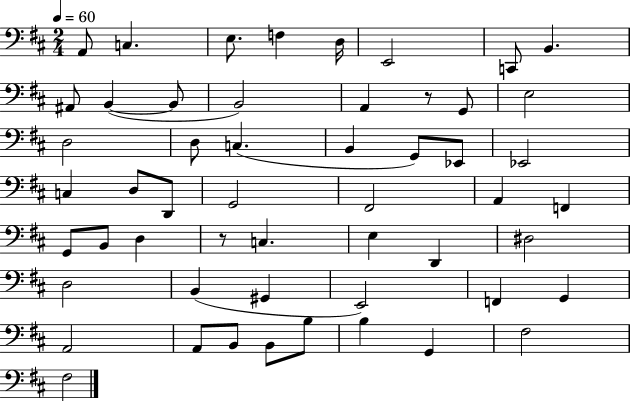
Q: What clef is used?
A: bass